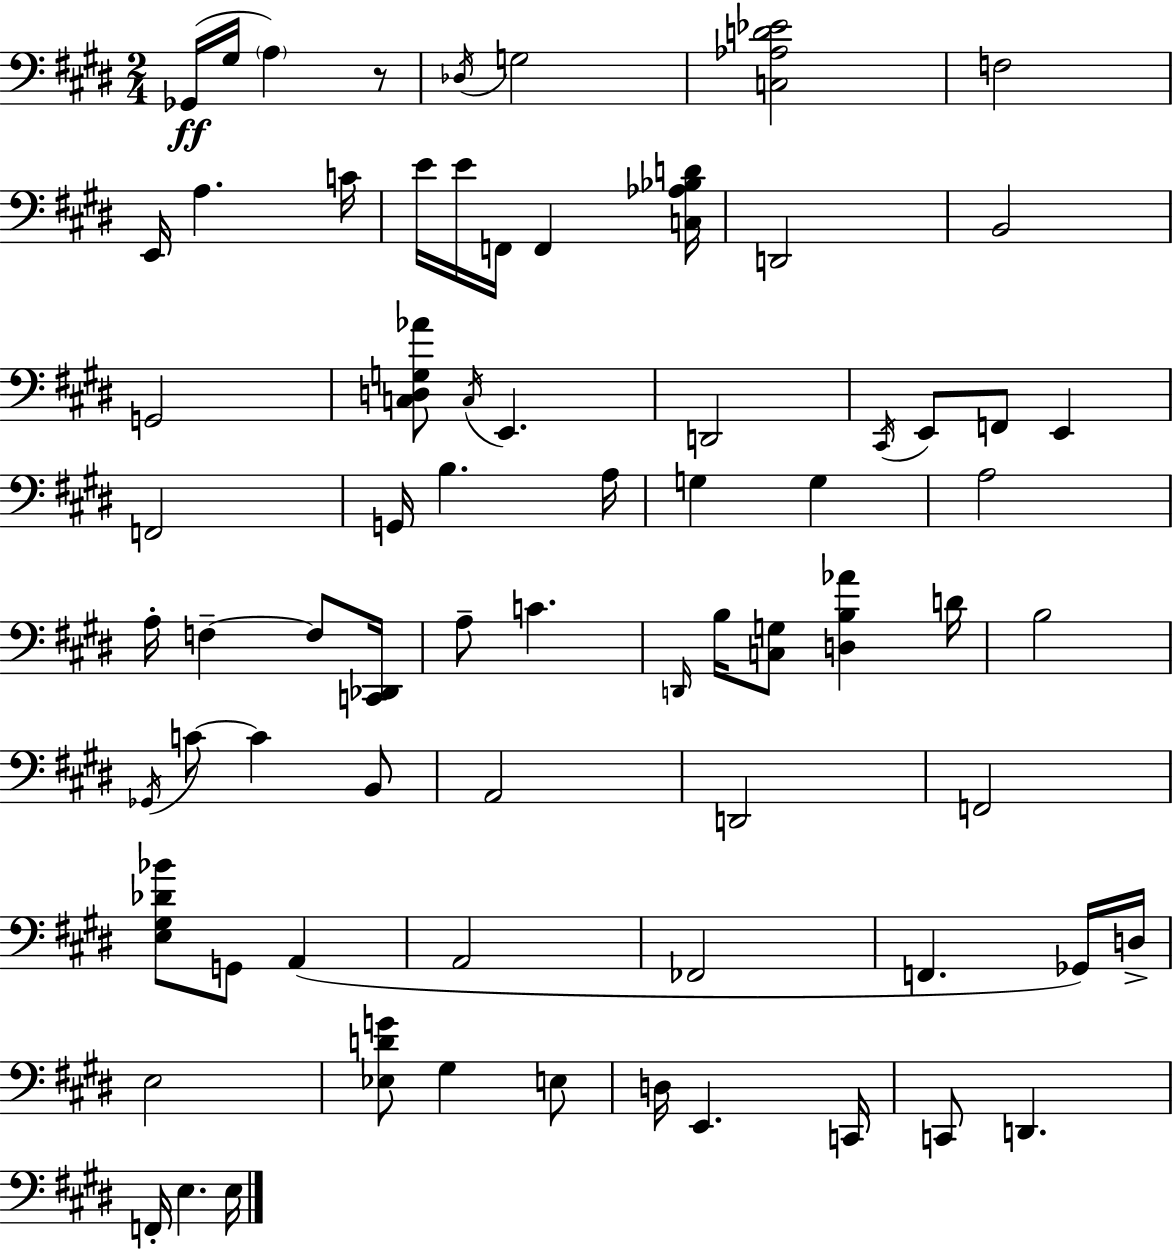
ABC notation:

X:1
T:
M:2/4
L:1/8
K:E clef=bass
(!ff!_G,,/2 ^G,/2 A,2) z | {/_D,/2} =G,4 | [=C,_A,=D_E]4 | =F,4 |
E,,/2 A,3 =C/2 | E/2 E/2 =F,,/2 =F,,2 [=C,_A,_B,=D]/2 | =D,,4 | B,,4 |
=G,,4 | [=C,=D,=G,_A] {/=C,/2} E,,3 | =D,,4 | {/C,,/2} E,, =F,, E,,2 |
=F,,4 | =G,,/2 B,3 A,/2 | =G,2 =G,2 | A,4 |
.A,/2 !tenuto!=F,2- =F, [=C,,_D,,]/2 | !tenuto!A, =C3 | {=D,,/2} B,/2 [=C,=G,] [=D,B,_A]2 =D/2 | B,4 |
{/_G,,/2} =C- =C2 B,, | A,,4 | =D,,4 | =F,,4 |
[E,G,_D_B] =G,, (A,,2 | A,,4 | _F,,4 | =F,,3 _G,,/2) !accent!=D,/2 |
E,4 | [_E,=D=G] ^G,2 =E, | =D,/2 E,,3 =C,,/2 | =C,, =D,,3 |
.=F,,/2 E,3 E,/2 |]